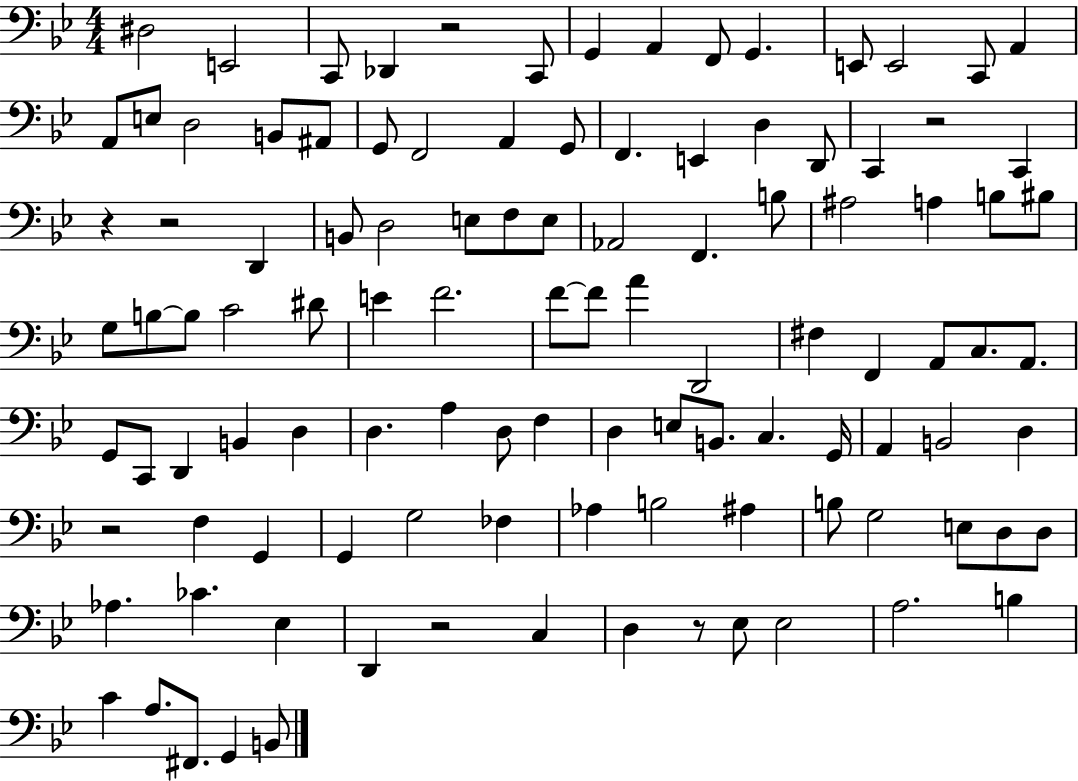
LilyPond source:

{
  \clef bass
  \numericTimeSignature
  \time 4/4
  \key bes \major
  dis2 e,2 | c,8 des,4 r2 c,8 | g,4 a,4 f,8 g,4. | e,8 e,2 c,8 a,4 | \break a,8 e8 d2 b,8 ais,8 | g,8 f,2 a,4 g,8 | f,4. e,4 d4 d,8 | c,4 r2 c,4 | \break r4 r2 d,4 | b,8 d2 e8 f8 e8 | aes,2 f,4. b8 | ais2 a4 b8 bis8 | \break g8 b8~ b8 c'2 dis'8 | e'4 f'2. | f'8~ f'8 a'4 d,2 | fis4 f,4 a,8 c8. a,8. | \break g,8 c,8 d,4 b,4 d4 | d4. a4 d8 f4 | d4 e8 b,8. c4. g,16 | a,4 b,2 d4 | \break r2 f4 g,4 | g,4 g2 fes4 | aes4 b2 ais4 | b8 g2 e8 d8 d8 | \break aes4. ces'4. ees4 | d,4 r2 c4 | d4 r8 ees8 ees2 | a2. b4 | \break c'4 a8. fis,8. g,4 b,8 | \bar "|."
}